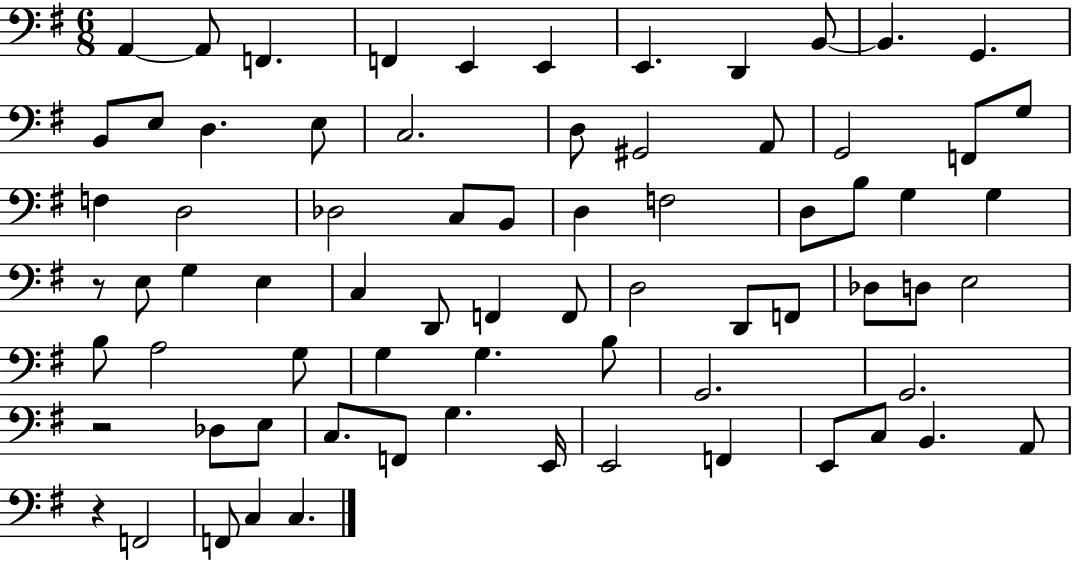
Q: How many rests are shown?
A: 3